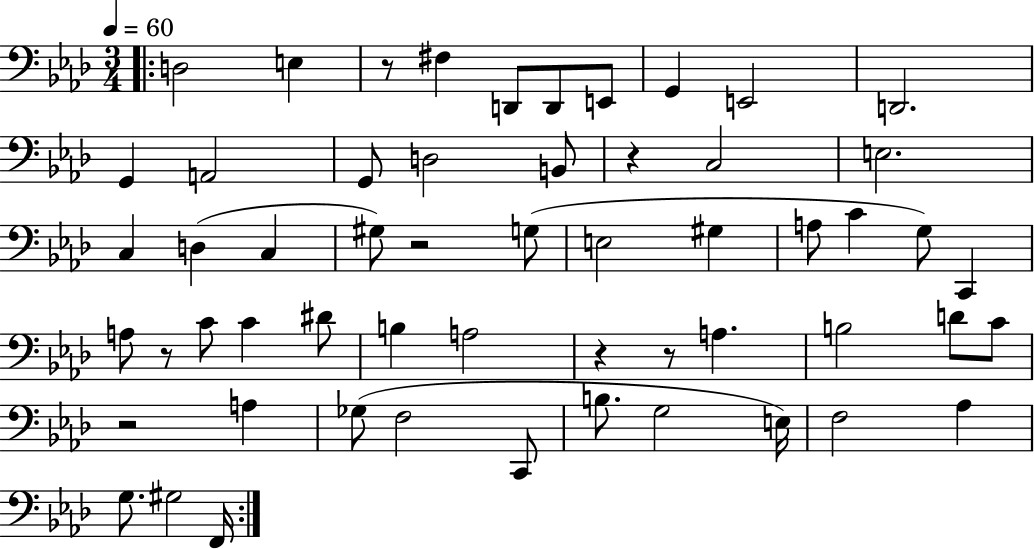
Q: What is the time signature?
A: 3/4